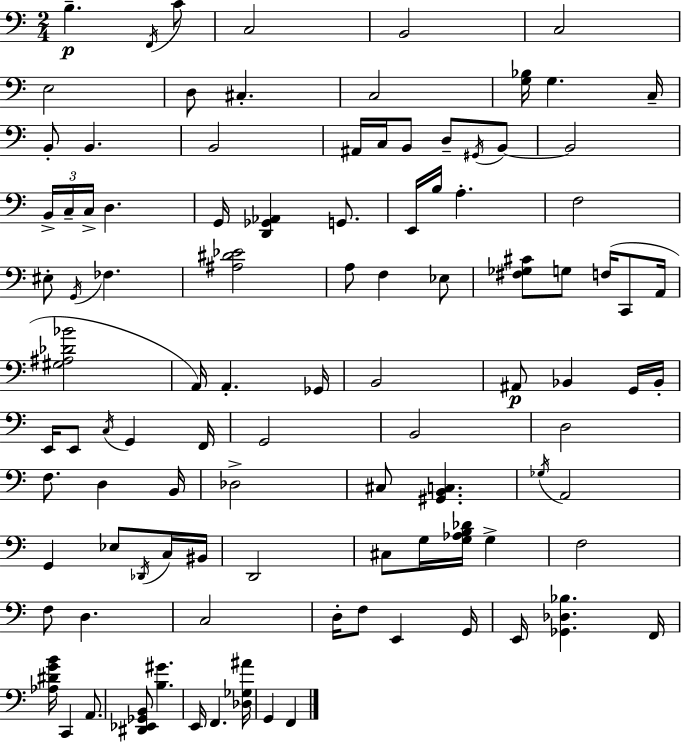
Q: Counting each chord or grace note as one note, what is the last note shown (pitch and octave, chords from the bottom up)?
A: F2